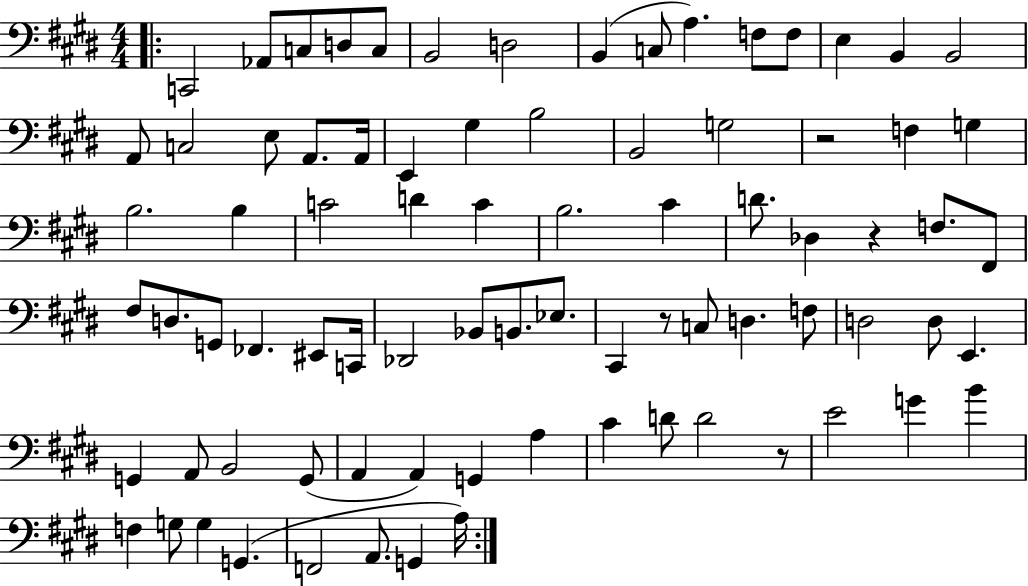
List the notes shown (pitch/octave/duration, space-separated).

C2/h Ab2/e C3/e D3/e C3/e B2/h D3/h B2/q C3/e A3/q. F3/e F3/e E3/q B2/q B2/h A2/e C3/h E3/e A2/e. A2/s E2/q G#3/q B3/h B2/h G3/h R/h F3/q G3/q B3/h. B3/q C4/h D4/q C4/q B3/h. C#4/q D4/e. Db3/q R/q F3/e. F#2/e F#3/e D3/e. G2/e Fb2/q. E#2/e C2/s Db2/h Bb2/e B2/e. Eb3/e. C#2/q R/e C3/e D3/q. F3/e D3/h D3/e E2/q. G2/q A2/e B2/h G2/e A2/q A2/q G2/q A3/q C#4/q D4/e D4/h R/e E4/h G4/q B4/q F3/q G3/e G3/q G2/q. F2/h A2/e. G2/q A3/s